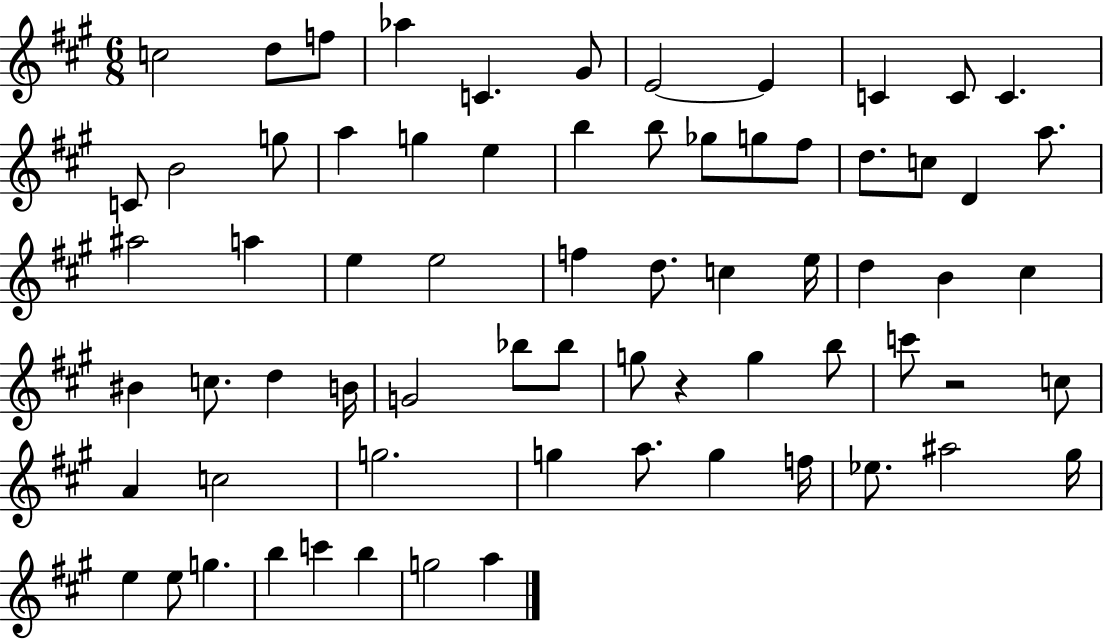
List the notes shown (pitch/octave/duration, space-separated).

C5/h D5/e F5/e Ab5/q C4/q. G#4/e E4/h E4/q C4/q C4/e C4/q. C4/e B4/h G5/e A5/q G5/q E5/q B5/q B5/e Gb5/e G5/e F#5/e D5/e. C5/e D4/q A5/e. A#5/h A5/q E5/q E5/h F5/q D5/e. C5/q E5/s D5/q B4/q C#5/q B#4/q C5/e. D5/q B4/s G4/h Bb5/e Bb5/e G5/e R/q G5/q B5/e C6/e R/h C5/e A4/q C5/h G5/h. G5/q A5/e. G5/q F5/s Eb5/e. A#5/h G#5/s E5/q E5/e G5/q. B5/q C6/q B5/q G5/h A5/q